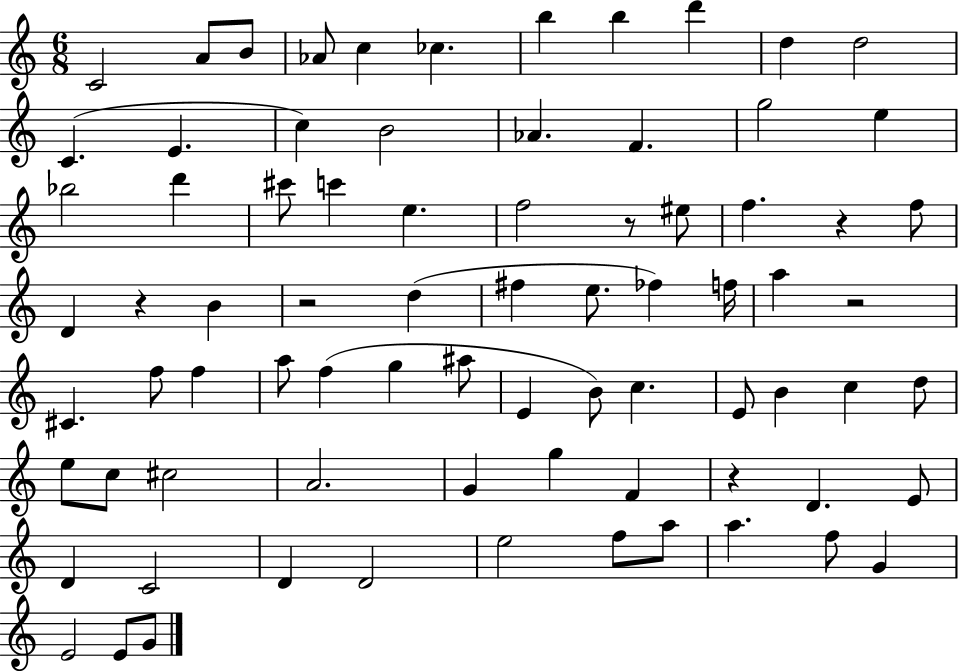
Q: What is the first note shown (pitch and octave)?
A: C4